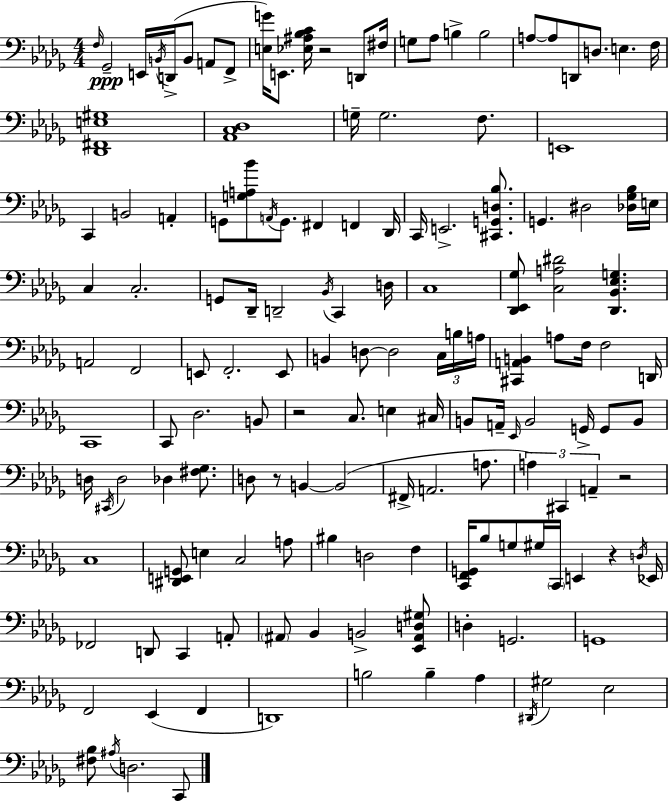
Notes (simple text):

{F3/s} Gb2/h E2/s {B2/s} D2/s B2/e A2/e F2/e [E3,G4]/s E2/e. [Eb3,A#3,Bb3,C4]/s R/h D2/e F#3/s G3/e Ab3/e B3/q B3/h A3/e A3/e D2/e D3/e. E3/q. F3/s [Db2,F#2,E3,G#3]/w [Ab2,C3,Db3]/w G3/s G3/h. F3/e. E2/w C2/q B2/h A2/q G2/e [G3,A3,Bb4]/e {A2/s} G2/e. F#2/q F2/q Db2/s C2/s E2/h. [C#2,G2,D3,Bb3]/e. G2/q. D#3/h [Db3,Gb3,Bb3]/s E3/s C3/q C3/h. G2/e Db2/s D2/h {Bb2/s} C2/q D3/s C3/w [Db2,Eb2,Gb3]/e [C3,A3,D#4]/h [Db2,Bb2,Eb3,G3]/q. A2/h F2/h E2/e F2/h. E2/e B2/q D3/e D3/h 3(C3/s B3/s A3/s) [C#2,A2,B2]/q A3/e F3/s F3/h D2/s C2/w C2/e Db3/h. B2/e R/h C3/e. E3/q C#3/s B2/e A2/s {Eb2/s} B2/h G2/s G2/e B2/e D3/s {C#2/s} D3/h Db3/q [F#3,Gb3]/e. D3/e R/e B2/q B2/h F#2/s A2/h. A3/e. 3(A3/q C#2/q A2/q) R/h C3/w [D#2,E2,G2]/e E3/q C3/h A3/e B#3/q D3/h F3/q [C2,F2,G2]/s Bb3/e G3/e G#3/s C2/s E2/q R/q {D3/s} Eb2/s Fb2/h D2/e C2/q A2/e A#2/e Bb2/q B2/h [Eb2,A#2,D3,G#3]/e D3/q G2/h. G2/w F2/h Eb2/q F2/q D2/w B3/h B3/q Ab3/q {D#2/s} G#3/h Eb3/h [F#3,Bb3]/e {A#3/s} D3/h. C2/e